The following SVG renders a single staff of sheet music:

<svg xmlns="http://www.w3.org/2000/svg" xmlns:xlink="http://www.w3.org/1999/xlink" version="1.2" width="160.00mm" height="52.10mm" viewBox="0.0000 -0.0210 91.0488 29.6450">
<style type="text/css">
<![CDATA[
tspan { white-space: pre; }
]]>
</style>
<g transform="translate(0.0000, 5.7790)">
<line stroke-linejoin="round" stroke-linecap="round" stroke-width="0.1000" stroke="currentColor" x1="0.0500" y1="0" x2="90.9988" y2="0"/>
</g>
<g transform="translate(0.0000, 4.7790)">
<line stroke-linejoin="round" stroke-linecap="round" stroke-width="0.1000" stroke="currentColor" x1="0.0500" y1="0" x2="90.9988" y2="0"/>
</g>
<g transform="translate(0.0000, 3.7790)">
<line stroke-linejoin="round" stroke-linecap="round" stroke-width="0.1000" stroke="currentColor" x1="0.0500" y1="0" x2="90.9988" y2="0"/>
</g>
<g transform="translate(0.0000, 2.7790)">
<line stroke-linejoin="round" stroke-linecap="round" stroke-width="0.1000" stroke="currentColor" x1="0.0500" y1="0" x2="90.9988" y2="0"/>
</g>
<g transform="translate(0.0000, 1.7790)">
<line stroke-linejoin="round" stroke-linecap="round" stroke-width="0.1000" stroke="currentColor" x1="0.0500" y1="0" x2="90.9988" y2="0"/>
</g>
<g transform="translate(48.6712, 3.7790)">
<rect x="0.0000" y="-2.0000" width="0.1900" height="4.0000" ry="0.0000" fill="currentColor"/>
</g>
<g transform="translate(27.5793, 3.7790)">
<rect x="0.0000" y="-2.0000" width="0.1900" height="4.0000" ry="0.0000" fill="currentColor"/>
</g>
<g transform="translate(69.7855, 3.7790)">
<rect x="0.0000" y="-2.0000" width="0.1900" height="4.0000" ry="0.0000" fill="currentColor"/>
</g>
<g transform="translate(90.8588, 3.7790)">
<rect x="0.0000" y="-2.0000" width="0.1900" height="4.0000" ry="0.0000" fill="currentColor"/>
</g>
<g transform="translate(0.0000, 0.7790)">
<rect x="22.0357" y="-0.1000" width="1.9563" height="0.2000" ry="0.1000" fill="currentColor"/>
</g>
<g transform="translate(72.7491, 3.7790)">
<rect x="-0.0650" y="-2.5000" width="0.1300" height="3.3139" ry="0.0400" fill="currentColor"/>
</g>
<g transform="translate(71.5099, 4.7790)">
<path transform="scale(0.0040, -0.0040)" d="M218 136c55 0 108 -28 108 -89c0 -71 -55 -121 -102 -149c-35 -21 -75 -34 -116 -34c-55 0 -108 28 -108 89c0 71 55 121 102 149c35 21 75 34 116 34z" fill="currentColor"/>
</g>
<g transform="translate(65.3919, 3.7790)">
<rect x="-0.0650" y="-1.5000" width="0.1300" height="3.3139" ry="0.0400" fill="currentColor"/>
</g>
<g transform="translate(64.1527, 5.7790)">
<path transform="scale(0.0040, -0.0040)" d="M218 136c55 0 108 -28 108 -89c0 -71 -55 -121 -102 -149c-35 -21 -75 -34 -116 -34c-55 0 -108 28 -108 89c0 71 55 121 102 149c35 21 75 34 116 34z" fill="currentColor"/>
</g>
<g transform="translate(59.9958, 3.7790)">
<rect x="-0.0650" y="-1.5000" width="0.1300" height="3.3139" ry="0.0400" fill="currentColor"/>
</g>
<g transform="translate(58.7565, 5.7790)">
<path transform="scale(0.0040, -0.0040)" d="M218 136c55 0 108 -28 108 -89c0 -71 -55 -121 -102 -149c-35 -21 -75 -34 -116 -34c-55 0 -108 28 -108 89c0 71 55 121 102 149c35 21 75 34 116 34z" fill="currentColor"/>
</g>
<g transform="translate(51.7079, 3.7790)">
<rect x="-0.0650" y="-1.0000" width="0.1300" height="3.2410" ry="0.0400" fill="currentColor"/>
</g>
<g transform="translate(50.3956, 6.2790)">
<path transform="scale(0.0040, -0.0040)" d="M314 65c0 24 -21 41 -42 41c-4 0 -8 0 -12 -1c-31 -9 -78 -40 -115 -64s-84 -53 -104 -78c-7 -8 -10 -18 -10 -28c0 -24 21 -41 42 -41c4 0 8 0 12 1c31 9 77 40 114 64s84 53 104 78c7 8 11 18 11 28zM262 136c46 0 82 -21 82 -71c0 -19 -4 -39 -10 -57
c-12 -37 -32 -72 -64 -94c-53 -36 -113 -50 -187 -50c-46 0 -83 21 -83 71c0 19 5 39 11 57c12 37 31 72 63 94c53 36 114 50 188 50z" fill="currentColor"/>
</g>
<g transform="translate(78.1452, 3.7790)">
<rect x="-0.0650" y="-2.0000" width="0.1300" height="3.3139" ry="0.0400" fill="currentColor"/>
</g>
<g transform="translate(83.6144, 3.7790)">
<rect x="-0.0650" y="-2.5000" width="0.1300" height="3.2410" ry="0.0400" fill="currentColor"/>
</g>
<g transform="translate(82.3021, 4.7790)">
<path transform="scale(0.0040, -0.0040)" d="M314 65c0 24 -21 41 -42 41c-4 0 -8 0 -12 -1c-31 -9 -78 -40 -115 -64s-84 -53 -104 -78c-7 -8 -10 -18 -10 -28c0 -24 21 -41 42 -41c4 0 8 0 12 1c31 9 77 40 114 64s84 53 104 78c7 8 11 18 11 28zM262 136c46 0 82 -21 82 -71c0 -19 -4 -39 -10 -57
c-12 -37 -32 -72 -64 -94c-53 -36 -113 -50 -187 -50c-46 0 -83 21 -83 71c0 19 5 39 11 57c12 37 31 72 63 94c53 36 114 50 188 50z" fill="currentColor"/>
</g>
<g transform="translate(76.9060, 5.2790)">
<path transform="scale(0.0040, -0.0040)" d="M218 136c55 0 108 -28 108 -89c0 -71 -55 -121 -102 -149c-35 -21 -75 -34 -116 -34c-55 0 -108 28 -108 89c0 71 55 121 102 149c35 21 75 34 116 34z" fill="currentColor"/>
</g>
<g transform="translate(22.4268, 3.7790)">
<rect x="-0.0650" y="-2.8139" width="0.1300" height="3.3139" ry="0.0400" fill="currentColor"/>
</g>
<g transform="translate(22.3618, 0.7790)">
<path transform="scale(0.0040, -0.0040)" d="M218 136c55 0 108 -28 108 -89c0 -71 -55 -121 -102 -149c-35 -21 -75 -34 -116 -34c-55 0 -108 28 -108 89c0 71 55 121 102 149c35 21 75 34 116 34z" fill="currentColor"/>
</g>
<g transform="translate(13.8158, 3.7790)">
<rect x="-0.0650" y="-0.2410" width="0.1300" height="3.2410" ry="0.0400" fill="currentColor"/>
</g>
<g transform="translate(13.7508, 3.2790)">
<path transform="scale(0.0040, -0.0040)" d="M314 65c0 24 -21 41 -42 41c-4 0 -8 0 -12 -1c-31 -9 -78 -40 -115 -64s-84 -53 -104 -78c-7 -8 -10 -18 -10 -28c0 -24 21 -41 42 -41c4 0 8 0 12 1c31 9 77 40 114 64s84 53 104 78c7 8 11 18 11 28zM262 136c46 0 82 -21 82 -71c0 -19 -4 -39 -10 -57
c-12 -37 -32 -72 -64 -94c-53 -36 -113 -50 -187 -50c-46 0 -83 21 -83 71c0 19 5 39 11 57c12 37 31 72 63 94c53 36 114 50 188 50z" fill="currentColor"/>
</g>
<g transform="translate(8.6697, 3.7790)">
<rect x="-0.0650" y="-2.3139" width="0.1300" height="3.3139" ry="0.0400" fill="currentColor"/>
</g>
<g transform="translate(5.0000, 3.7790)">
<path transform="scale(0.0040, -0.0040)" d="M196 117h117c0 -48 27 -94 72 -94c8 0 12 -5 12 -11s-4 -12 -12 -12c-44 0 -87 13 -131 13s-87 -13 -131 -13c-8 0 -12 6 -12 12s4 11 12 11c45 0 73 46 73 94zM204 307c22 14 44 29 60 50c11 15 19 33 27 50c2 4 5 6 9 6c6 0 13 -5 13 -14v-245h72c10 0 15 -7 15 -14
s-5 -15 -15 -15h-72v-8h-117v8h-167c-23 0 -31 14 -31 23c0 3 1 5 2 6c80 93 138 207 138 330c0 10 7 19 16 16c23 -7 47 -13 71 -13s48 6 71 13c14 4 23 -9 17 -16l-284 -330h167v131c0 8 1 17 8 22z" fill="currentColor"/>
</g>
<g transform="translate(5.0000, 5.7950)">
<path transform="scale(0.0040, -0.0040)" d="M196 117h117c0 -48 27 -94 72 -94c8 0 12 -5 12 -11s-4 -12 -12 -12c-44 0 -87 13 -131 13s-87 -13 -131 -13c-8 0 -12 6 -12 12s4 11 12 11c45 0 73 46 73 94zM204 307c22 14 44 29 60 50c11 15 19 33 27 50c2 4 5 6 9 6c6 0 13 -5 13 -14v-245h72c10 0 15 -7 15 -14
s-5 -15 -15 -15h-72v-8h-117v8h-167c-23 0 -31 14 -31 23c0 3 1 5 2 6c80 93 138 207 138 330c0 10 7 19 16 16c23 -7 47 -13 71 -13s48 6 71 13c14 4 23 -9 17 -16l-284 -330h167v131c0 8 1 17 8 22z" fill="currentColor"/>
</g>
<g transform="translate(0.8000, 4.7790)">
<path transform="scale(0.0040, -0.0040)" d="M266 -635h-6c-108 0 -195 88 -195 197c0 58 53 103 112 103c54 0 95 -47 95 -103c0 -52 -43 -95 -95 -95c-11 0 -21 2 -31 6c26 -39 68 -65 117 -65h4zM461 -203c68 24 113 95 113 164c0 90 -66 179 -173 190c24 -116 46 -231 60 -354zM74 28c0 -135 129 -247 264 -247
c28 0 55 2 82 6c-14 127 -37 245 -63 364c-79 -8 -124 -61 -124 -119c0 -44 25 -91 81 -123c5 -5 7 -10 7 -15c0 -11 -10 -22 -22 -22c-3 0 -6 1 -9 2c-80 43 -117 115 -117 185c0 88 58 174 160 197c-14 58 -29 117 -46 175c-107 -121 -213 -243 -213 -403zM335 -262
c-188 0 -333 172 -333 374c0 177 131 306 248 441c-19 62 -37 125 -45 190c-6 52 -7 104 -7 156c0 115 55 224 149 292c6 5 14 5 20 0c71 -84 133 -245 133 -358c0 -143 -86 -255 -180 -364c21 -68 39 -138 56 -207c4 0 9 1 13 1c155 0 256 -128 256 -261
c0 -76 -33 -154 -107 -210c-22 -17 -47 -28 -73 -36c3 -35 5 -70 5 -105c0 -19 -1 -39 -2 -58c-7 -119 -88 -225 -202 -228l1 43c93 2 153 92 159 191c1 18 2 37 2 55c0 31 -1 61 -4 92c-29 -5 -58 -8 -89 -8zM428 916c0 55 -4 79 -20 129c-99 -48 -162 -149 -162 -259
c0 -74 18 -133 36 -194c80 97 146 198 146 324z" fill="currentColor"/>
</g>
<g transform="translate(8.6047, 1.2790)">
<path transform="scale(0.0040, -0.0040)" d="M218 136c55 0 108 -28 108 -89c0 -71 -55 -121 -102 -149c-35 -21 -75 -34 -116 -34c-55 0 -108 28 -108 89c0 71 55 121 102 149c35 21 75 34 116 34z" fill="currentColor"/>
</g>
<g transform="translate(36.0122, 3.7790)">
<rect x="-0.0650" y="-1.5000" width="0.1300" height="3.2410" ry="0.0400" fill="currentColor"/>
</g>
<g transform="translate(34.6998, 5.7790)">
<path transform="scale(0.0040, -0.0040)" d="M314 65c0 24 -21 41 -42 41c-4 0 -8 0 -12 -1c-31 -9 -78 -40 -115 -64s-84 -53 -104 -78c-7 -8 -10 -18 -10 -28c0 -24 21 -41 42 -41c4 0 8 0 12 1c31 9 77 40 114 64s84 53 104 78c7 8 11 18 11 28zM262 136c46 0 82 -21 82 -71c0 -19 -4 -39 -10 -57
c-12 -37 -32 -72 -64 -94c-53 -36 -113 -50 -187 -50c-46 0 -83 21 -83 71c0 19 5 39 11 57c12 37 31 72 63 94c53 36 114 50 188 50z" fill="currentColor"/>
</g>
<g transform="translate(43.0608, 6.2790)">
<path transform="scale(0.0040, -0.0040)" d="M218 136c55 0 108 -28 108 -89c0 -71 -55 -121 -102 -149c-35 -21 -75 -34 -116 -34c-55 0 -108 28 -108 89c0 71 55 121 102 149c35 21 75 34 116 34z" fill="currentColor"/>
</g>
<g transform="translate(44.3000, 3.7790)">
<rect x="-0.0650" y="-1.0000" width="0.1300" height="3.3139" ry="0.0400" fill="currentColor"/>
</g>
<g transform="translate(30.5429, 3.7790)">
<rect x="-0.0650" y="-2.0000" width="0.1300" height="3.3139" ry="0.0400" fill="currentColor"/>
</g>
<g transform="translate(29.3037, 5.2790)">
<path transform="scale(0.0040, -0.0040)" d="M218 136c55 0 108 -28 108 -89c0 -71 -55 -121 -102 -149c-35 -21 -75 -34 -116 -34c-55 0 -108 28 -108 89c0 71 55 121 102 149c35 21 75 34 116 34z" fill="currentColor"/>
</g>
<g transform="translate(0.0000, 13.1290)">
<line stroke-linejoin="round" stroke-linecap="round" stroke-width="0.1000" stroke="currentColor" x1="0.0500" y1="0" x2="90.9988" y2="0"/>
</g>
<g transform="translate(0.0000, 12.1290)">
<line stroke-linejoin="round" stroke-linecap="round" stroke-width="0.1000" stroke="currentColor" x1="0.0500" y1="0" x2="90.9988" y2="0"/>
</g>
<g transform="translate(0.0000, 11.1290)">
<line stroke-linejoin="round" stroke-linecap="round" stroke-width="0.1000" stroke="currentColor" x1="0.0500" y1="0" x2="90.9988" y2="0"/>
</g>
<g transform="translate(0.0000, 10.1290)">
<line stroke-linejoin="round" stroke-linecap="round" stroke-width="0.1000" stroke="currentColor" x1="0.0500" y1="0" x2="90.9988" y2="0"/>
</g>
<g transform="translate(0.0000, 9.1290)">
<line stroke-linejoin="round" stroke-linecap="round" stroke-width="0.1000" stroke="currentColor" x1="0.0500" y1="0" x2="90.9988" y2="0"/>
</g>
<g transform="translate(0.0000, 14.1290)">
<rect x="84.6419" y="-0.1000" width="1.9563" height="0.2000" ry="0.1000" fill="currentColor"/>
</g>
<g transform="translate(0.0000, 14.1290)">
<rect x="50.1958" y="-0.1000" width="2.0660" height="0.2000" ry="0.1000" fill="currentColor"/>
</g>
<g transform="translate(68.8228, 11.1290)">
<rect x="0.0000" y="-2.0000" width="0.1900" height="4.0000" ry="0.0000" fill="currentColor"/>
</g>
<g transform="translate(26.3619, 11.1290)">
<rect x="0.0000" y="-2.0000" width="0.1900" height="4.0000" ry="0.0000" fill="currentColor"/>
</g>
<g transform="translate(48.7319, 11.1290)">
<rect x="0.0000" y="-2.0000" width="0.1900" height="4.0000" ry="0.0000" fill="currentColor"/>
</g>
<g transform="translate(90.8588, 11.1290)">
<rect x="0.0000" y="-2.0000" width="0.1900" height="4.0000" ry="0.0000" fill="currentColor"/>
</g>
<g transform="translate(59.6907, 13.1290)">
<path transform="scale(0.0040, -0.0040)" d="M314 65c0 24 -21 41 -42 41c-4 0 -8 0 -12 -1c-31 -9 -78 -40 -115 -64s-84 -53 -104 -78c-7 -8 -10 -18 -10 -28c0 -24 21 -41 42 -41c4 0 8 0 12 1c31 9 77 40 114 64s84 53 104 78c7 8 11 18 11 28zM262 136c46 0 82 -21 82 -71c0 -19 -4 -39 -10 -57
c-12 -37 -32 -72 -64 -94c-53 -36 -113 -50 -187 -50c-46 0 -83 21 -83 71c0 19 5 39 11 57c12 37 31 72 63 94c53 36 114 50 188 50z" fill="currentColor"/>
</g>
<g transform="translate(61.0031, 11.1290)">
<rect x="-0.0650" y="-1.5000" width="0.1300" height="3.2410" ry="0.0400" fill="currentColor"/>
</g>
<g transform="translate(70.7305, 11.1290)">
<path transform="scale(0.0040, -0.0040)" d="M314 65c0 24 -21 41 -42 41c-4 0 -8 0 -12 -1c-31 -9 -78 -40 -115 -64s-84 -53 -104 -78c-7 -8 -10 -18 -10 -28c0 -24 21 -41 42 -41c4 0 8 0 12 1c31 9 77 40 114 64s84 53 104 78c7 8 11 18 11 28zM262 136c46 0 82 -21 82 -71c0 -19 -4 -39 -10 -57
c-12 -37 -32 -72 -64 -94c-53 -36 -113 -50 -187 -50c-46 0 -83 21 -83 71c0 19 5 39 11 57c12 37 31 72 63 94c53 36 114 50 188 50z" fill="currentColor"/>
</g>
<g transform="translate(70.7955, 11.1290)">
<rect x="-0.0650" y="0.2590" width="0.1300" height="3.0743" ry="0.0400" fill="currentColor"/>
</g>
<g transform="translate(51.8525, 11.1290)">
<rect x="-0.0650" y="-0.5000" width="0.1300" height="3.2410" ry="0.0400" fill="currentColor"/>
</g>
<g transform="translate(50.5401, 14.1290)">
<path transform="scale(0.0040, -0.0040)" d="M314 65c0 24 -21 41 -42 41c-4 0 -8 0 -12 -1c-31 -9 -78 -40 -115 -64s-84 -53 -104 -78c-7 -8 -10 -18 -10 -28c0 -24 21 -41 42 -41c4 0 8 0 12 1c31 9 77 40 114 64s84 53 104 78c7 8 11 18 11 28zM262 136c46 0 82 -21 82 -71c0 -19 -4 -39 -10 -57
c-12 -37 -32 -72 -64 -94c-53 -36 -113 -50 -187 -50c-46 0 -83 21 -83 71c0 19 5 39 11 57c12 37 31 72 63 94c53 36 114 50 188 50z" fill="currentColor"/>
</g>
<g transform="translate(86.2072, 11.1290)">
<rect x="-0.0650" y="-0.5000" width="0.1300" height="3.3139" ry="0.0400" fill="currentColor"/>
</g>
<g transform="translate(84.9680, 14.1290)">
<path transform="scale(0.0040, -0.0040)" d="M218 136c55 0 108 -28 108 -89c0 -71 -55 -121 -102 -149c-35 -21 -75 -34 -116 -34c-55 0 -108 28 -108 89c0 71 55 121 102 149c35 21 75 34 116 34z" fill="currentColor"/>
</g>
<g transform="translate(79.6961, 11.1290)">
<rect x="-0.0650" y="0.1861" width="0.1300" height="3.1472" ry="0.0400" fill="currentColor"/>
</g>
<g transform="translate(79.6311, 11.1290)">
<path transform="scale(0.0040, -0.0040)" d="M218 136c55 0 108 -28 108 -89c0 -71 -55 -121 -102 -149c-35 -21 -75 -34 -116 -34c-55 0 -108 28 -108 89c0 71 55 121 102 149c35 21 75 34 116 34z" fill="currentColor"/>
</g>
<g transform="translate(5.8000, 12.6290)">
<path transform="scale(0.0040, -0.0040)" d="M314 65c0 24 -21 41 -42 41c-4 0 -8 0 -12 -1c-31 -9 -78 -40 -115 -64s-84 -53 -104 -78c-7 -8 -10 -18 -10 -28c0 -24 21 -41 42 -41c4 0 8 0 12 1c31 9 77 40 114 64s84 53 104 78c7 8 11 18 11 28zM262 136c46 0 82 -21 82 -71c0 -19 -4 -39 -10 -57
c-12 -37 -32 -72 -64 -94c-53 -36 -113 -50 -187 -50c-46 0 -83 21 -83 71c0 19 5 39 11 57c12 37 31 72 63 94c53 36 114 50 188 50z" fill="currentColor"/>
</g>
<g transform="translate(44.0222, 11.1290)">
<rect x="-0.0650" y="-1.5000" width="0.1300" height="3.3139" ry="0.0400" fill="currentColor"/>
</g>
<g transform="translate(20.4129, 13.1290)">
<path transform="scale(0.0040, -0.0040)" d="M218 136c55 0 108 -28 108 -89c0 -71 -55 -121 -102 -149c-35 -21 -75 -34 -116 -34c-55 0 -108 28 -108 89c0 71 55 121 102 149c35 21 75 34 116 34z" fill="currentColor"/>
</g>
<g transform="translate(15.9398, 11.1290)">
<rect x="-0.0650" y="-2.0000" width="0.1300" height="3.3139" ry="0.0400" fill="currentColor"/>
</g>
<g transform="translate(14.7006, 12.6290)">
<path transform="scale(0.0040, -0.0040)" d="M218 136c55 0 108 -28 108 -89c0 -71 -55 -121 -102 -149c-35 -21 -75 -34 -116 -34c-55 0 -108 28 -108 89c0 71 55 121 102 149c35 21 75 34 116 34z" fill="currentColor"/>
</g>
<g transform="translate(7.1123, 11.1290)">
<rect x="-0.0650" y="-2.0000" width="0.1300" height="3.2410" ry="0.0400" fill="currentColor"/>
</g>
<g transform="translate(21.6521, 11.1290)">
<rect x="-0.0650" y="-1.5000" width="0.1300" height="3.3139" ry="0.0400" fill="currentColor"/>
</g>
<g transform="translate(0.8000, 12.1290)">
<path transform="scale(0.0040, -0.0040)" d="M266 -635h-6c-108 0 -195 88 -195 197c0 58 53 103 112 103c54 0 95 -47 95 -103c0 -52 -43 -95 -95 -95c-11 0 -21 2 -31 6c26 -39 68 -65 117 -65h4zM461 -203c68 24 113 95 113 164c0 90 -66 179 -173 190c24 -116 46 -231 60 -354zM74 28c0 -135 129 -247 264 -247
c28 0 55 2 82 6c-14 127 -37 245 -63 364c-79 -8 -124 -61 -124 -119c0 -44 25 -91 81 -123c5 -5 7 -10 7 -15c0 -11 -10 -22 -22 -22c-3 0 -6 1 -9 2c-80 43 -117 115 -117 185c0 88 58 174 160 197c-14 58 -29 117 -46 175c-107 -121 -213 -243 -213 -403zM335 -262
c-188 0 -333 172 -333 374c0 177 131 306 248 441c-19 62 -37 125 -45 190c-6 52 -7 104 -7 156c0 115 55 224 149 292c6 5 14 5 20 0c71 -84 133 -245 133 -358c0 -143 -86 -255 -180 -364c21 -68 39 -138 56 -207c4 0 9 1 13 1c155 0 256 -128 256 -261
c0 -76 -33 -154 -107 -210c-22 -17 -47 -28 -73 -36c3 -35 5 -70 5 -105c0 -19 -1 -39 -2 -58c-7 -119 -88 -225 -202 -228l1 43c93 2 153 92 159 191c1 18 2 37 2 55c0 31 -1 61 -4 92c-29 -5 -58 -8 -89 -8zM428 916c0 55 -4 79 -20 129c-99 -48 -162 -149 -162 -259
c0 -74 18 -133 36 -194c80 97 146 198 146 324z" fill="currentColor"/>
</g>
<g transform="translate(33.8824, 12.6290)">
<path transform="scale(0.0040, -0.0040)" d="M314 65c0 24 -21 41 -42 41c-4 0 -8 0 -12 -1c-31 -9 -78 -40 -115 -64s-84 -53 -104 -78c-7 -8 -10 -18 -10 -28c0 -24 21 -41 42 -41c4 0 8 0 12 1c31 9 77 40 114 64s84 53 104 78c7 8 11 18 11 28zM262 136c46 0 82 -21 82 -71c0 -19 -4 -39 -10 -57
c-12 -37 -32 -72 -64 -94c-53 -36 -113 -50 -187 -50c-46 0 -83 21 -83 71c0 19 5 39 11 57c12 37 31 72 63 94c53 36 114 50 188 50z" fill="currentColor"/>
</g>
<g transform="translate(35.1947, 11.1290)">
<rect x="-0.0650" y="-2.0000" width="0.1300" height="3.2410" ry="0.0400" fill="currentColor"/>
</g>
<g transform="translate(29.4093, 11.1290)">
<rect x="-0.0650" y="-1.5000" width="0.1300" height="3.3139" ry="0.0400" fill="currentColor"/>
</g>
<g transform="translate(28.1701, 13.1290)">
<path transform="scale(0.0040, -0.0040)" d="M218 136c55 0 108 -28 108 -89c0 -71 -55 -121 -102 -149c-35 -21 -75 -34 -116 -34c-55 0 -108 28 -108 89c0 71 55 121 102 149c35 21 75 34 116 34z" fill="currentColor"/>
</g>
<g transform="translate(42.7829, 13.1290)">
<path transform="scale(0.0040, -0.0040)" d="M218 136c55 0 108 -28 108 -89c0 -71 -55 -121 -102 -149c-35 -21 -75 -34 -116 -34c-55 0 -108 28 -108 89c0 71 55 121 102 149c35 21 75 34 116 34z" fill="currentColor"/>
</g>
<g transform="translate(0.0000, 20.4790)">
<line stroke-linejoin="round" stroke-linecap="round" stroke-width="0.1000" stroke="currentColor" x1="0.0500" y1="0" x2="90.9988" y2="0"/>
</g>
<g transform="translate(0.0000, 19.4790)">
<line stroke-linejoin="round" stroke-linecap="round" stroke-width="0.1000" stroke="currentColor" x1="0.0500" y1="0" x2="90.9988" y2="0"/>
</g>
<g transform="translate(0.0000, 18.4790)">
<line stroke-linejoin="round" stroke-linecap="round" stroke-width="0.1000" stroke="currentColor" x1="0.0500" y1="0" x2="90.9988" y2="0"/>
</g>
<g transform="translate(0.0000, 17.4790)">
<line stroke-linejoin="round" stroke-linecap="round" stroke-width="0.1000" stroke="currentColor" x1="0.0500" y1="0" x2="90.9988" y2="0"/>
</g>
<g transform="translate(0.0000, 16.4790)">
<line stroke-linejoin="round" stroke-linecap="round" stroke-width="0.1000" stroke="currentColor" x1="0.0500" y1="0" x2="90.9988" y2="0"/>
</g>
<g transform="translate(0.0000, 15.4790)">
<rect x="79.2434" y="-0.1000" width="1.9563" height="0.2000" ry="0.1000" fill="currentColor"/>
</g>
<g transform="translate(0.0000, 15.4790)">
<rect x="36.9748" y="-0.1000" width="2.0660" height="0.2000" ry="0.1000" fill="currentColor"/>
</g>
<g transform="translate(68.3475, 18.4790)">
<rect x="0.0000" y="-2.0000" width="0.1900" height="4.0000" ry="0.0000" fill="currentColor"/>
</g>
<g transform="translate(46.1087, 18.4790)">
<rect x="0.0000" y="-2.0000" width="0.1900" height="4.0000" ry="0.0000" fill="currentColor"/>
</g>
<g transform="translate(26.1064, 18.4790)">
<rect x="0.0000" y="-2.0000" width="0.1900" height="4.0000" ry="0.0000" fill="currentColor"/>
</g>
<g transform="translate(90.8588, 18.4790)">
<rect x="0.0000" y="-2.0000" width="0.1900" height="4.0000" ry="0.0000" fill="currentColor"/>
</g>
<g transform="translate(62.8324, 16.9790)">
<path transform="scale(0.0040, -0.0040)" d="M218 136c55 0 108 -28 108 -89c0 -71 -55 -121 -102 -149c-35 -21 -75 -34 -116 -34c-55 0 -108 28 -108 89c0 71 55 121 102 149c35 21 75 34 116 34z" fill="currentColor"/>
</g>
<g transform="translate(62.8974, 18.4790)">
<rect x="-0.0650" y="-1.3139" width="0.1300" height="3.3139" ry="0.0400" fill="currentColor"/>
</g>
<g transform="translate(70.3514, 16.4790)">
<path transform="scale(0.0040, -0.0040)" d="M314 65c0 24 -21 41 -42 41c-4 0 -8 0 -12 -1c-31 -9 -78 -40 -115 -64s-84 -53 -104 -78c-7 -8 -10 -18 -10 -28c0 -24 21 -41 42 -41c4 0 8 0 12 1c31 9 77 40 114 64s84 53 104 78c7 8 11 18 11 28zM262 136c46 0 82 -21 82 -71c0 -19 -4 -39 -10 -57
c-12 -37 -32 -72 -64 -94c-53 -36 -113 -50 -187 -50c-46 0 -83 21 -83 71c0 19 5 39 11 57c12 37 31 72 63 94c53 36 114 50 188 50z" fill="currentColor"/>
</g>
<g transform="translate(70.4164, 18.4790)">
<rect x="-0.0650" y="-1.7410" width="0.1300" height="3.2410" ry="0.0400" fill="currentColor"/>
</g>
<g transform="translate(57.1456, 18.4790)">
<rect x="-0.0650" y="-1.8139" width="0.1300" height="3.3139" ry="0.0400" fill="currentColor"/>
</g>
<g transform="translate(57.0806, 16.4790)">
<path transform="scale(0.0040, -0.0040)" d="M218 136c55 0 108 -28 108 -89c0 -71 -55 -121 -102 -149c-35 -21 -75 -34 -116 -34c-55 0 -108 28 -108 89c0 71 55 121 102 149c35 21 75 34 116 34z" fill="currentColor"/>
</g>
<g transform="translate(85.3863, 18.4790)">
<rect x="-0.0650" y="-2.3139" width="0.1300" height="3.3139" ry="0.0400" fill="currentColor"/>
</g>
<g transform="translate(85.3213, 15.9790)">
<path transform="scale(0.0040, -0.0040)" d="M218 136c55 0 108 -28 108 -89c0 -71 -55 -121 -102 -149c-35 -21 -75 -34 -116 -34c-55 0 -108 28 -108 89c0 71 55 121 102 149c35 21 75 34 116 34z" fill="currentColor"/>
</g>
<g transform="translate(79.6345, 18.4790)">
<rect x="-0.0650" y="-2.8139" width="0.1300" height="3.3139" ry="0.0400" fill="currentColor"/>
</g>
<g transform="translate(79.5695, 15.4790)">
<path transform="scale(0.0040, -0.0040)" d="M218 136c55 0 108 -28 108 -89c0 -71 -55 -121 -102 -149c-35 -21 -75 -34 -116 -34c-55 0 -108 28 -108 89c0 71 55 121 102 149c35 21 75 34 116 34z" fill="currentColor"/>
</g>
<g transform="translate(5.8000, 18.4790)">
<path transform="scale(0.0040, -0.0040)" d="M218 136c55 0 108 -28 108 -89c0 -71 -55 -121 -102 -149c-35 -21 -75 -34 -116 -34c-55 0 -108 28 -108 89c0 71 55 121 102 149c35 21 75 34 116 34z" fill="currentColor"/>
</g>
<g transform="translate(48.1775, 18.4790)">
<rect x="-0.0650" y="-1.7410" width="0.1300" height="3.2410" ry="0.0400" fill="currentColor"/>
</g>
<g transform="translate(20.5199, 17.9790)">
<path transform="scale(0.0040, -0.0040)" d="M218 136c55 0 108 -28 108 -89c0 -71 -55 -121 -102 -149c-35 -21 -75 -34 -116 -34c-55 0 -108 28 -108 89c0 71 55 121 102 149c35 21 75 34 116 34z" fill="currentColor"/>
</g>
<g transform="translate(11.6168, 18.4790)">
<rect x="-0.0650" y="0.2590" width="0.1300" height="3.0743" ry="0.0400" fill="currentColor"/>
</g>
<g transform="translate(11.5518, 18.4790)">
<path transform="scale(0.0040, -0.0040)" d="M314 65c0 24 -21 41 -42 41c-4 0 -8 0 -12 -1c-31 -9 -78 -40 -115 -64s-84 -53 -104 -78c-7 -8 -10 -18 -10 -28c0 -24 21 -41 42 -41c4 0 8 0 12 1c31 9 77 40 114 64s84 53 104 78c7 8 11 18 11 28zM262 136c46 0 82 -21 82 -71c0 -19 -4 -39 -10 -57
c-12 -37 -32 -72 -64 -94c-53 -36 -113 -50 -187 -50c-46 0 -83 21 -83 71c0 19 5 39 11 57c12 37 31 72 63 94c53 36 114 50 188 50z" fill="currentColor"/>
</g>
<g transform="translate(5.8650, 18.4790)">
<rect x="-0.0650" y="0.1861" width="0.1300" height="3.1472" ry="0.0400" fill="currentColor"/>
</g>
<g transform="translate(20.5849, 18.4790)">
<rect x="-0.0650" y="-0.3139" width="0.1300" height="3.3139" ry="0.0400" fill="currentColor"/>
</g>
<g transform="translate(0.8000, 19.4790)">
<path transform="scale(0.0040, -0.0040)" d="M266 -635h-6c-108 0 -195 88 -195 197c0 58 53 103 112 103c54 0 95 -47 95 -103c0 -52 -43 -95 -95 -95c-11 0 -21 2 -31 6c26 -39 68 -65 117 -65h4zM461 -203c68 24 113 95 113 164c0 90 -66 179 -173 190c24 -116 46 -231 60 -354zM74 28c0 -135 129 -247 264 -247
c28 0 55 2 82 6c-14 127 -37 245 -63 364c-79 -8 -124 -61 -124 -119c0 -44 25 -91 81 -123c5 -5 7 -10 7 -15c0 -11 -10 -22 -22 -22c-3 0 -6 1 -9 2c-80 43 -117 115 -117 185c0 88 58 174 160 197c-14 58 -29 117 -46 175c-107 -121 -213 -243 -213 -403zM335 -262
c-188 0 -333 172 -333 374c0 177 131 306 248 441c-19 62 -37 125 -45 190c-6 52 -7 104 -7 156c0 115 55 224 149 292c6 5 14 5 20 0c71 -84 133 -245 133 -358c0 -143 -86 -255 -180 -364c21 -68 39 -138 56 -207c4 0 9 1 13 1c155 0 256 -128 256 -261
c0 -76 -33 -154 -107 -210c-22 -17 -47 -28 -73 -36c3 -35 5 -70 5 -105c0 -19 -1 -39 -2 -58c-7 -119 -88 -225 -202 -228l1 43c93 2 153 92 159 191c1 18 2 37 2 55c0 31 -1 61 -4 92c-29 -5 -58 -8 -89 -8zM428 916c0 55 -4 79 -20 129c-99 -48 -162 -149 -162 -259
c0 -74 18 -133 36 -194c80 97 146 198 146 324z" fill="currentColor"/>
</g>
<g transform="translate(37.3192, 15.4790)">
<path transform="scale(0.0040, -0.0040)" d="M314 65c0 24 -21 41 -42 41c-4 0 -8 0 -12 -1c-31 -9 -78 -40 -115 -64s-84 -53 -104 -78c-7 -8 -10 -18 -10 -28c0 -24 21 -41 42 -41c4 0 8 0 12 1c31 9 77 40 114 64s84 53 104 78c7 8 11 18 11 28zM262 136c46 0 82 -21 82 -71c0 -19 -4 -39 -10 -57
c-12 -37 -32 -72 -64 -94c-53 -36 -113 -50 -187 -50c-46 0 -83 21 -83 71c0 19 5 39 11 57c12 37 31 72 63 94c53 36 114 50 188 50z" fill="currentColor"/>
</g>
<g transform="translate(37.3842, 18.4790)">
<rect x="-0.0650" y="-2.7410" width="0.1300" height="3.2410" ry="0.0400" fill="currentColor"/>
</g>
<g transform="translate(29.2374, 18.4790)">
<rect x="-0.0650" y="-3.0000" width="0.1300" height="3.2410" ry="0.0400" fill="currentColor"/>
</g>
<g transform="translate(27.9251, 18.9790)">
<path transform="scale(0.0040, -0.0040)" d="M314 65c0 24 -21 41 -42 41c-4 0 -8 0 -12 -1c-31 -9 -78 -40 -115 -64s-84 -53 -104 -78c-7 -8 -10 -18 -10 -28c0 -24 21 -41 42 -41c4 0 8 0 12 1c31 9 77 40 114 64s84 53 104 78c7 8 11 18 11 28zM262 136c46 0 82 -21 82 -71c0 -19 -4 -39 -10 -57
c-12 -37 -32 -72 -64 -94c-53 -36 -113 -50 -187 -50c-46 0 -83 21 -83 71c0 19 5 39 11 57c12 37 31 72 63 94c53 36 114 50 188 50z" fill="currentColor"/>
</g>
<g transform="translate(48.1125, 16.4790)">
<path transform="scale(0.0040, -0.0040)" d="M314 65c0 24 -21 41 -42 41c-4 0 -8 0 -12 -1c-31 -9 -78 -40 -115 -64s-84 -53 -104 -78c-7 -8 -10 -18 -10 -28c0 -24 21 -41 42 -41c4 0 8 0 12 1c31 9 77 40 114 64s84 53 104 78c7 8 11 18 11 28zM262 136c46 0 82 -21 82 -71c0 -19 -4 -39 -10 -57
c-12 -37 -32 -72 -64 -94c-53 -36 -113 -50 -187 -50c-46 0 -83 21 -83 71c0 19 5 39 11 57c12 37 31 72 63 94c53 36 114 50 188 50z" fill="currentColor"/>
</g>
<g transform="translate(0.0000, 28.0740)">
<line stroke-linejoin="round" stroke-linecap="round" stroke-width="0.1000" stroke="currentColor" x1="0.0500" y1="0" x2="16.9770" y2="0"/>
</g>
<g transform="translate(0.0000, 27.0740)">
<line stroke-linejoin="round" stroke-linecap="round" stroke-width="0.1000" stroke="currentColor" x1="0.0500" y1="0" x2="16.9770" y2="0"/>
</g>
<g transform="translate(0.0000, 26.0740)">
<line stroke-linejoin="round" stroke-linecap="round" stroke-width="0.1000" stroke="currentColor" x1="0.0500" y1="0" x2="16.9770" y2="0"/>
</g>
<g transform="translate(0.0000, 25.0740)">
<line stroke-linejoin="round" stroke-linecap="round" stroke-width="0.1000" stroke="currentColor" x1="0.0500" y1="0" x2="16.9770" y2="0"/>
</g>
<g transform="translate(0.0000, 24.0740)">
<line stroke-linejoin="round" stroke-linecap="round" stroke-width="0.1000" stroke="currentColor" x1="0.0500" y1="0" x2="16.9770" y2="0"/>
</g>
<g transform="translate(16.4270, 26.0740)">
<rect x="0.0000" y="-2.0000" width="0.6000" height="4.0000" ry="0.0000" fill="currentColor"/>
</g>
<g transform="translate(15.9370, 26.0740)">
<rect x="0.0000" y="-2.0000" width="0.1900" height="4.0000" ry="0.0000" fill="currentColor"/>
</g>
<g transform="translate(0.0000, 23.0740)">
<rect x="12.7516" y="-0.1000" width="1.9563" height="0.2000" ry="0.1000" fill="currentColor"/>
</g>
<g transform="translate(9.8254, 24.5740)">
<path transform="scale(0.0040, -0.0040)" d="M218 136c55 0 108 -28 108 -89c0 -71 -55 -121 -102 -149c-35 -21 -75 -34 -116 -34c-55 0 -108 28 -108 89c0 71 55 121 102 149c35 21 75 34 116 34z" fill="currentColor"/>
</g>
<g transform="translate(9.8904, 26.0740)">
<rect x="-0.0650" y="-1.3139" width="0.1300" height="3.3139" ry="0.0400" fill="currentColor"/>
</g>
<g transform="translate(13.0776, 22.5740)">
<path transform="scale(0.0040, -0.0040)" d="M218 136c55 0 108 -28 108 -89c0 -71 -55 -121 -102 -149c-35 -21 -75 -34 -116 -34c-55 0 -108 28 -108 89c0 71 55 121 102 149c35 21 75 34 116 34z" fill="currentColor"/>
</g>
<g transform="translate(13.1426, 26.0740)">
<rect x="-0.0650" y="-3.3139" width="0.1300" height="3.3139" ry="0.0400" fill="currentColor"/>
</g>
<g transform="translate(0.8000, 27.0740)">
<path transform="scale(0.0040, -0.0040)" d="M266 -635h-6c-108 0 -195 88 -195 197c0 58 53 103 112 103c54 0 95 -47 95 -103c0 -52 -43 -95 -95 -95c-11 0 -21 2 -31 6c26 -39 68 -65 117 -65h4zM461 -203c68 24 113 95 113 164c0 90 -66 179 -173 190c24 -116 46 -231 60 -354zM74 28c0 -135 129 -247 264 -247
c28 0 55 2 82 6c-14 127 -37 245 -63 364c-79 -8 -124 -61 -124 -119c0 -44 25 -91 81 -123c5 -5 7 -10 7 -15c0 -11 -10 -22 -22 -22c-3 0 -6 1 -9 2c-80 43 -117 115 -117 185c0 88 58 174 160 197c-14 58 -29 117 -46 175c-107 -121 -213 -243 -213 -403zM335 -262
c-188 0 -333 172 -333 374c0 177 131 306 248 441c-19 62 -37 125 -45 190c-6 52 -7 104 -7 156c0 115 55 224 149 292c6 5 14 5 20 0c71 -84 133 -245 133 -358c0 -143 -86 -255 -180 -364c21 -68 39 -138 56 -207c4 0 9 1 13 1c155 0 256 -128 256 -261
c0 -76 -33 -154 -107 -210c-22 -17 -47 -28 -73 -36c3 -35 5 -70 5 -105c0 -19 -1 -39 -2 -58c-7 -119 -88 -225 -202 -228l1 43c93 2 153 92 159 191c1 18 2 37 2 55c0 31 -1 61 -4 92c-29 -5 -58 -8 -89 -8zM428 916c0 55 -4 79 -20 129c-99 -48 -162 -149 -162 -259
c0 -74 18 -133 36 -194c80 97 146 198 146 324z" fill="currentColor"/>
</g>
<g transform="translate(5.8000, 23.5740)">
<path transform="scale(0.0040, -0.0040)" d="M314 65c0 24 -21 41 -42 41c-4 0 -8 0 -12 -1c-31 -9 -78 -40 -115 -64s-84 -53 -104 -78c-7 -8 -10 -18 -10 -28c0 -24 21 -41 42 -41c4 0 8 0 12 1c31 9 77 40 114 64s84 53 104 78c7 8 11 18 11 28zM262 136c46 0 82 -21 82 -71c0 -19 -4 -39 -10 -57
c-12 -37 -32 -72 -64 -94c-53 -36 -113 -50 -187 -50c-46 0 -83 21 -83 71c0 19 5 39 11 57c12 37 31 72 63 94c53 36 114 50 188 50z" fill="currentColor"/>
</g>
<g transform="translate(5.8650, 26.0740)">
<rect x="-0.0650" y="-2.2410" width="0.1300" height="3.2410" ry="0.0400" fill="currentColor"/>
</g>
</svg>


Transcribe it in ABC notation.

X:1
T:
M:4/4
L:1/8
K:C
g2 c4 a2 | F2 E4 D2 | D4 E2 E2 | G2 F2 G4 |
F4 F2 E2 | E2 F4 E2 | C4 E4 | B4 B2 C2 |
B2 B4 c2 | A4 a4 | f4 f2 e2 | f4 a2 g2 |
g4 e2 b2 |]